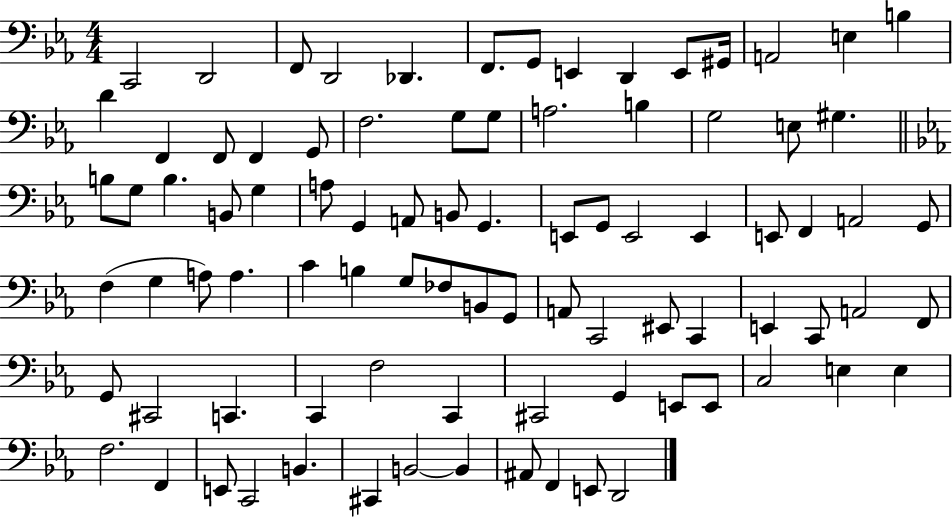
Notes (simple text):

C2/h D2/h F2/e D2/h Db2/q. F2/e. G2/e E2/q D2/q E2/e G#2/s A2/h E3/q B3/q D4/q F2/q F2/e F2/q G2/e F3/h. G3/e G3/e A3/h. B3/q G3/h E3/e G#3/q. B3/e G3/e B3/q. B2/e G3/q A3/e G2/q A2/e B2/e G2/q. E2/e G2/e E2/h E2/q E2/e F2/q A2/h G2/e F3/q G3/q A3/e A3/q. C4/q B3/q G3/e Fb3/e B2/e G2/e A2/e C2/h E#2/e C2/q E2/q C2/e A2/h F2/e G2/e C#2/h C2/q. C2/q F3/h C2/q C#2/h G2/q E2/e E2/e C3/h E3/q E3/q F3/h. F2/q E2/e C2/h B2/q. C#2/q B2/h B2/q A#2/e F2/q E2/e D2/h